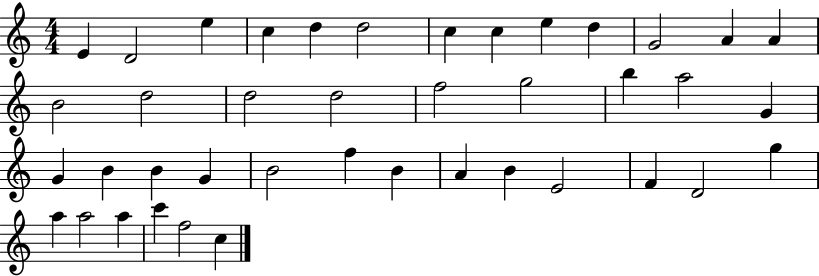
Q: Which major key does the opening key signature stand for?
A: C major